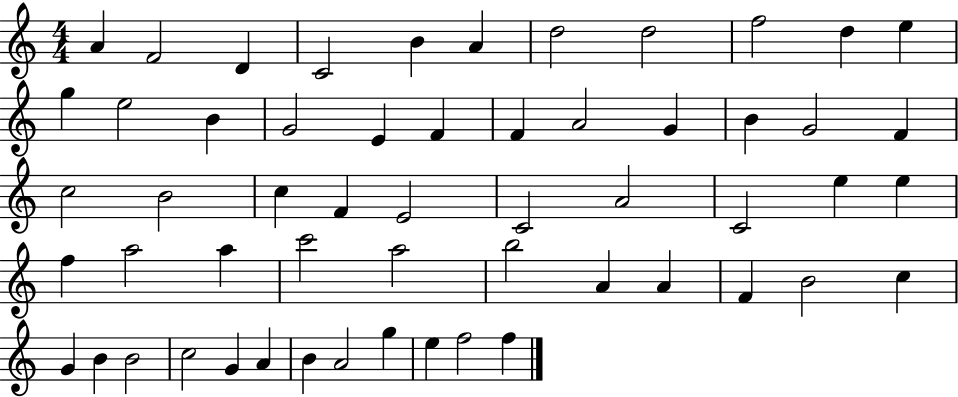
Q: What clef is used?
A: treble